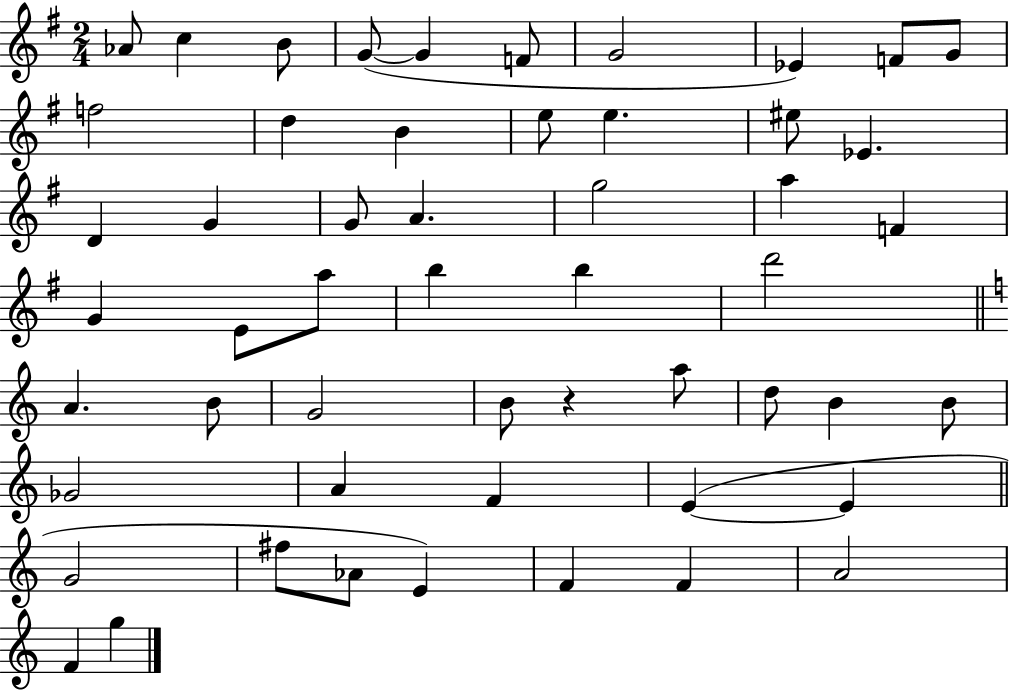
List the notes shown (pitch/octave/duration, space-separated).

Ab4/e C5/q B4/e G4/e G4/q F4/e G4/h Eb4/q F4/e G4/e F5/h D5/q B4/q E5/e E5/q. E#5/e Eb4/q. D4/q G4/q G4/e A4/q. G5/h A5/q F4/q G4/q E4/e A5/e B5/q B5/q D6/h A4/q. B4/e G4/h B4/e R/q A5/e D5/e B4/q B4/e Gb4/h A4/q F4/q E4/q E4/q G4/h F#5/e Ab4/e E4/q F4/q F4/q A4/h F4/q G5/q